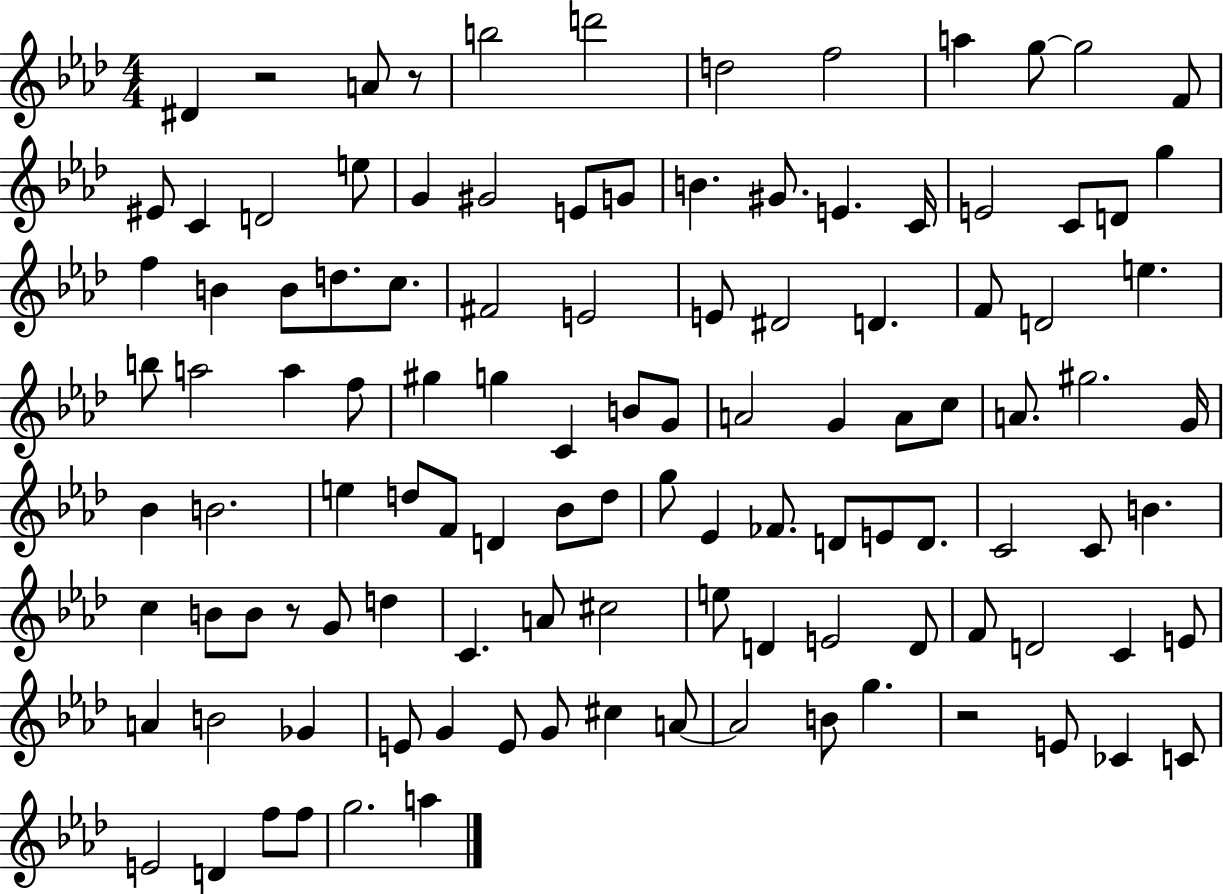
X:1
T:
M:4/4
L:1/8
K:Ab
^D2 z4 =A z | =b4 =d'4 | =d4 f4 | =a2 g- g4 F |
^E C2 =D4 =e | G2 ^G4 =E =G | =B3 ^G3/2 =E3 C/2 | =E4 C =D g2 |
f2 =B2 =B =d3/2 c3/2 | ^F4 =E4 | =E ^D4 =D3 | F =D4 =e3 |
=b =a4 =a2 f | ^g2 =g2 C2 =B =G | =A4 G2 =A c | =A3/2 ^g6 =G/2 |
B2 =B6 | =e2 =d F =D2 B =d | g E2 _F3/2 =D =E =D3/2 | C4 C =B3 |
c2 =B =B z G =d2 | C3 =A ^c4 | =e =D2 =E4 =D | F =D4 C2 =E |
=A2 =B4 _G2 | =E G2 =E G ^c2 =A- | =A4 =B g3 | z4 =E _C2 =C |
=E4 =D2 f f | g6 =a2 |]